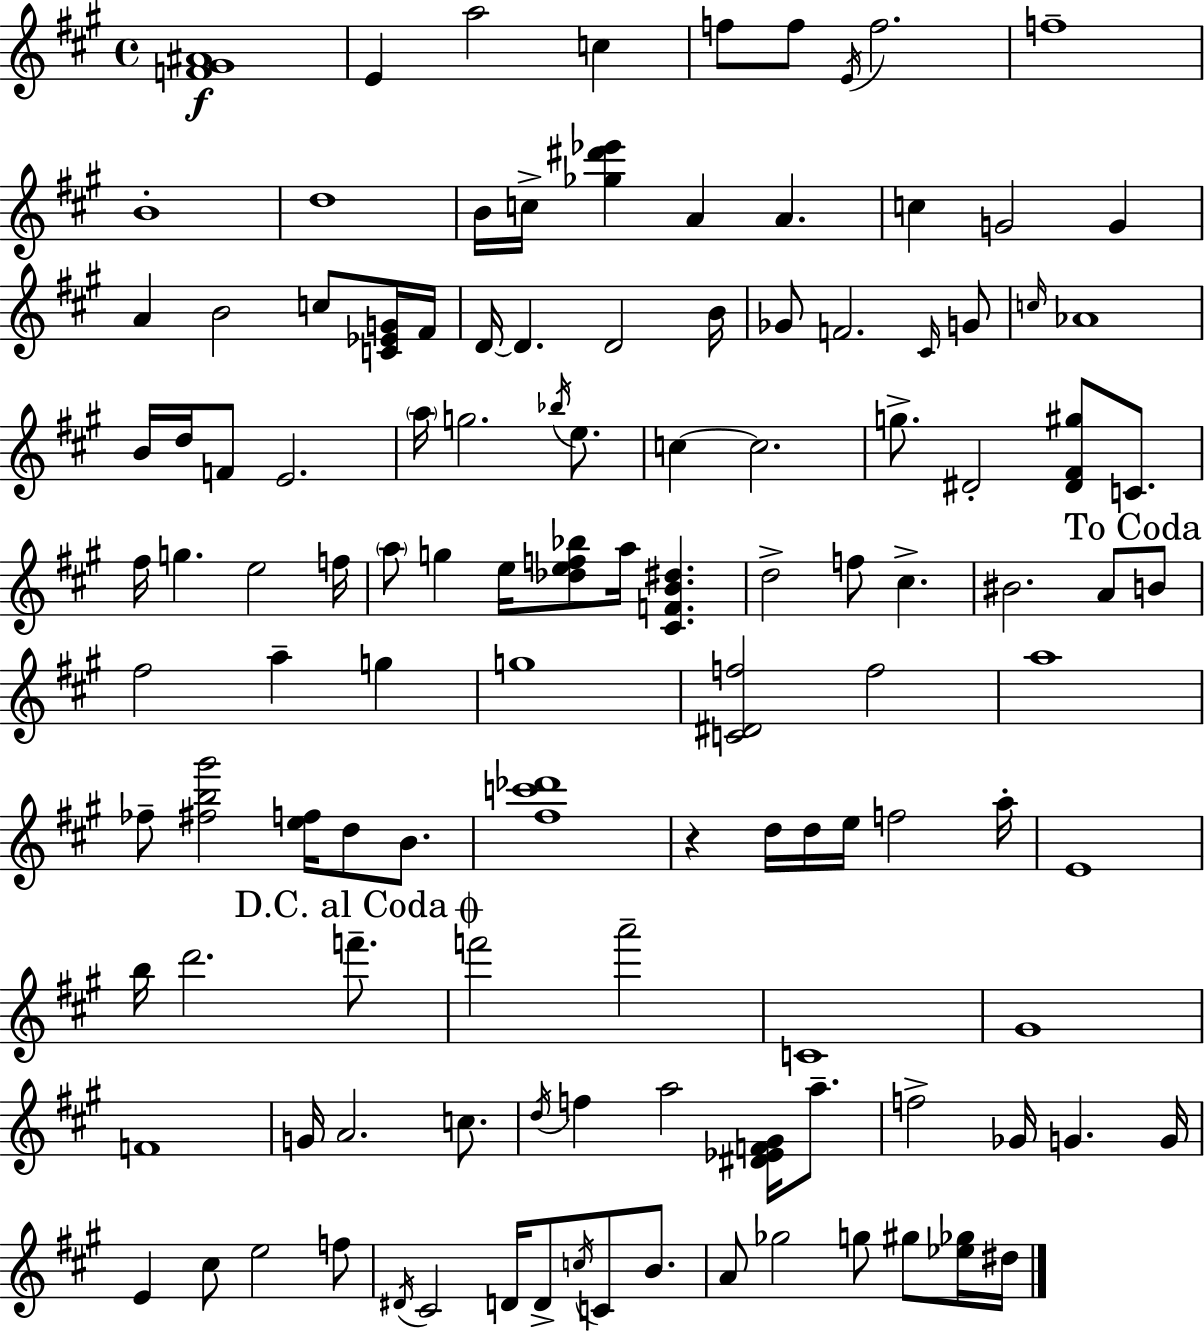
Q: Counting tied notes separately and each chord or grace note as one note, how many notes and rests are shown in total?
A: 121